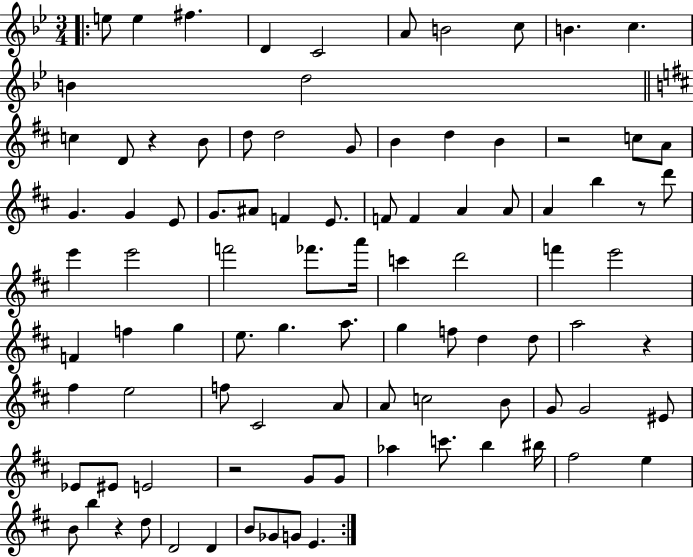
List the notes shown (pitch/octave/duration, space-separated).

E5/e E5/q F#5/q. D4/q C4/h A4/e B4/h C5/e B4/q. C5/q. B4/q D5/h C5/q D4/e R/q B4/e D5/e D5/h G4/e B4/q D5/q B4/q R/h C5/e A4/e G4/q. G4/q E4/e G4/e. A#4/e F4/q E4/e. F4/e F4/q A4/q A4/e A4/q B5/q R/e D6/e E6/q E6/h F6/h Fb6/e. A6/s C6/q D6/h F6/q E6/h F4/q F5/q G5/q E5/e. G5/q. A5/e. G5/q F5/e D5/q D5/e A5/h R/q F#5/q E5/h F5/e C#4/h A4/e A4/e C5/h B4/e G4/e G4/h E#4/e Eb4/e E#4/e E4/h R/h G4/e G4/e Ab5/q C6/e. B5/q B#5/s F#5/h E5/q B4/e B5/q R/q D5/e D4/h D4/q B4/e Gb4/e G4/e E4/q.